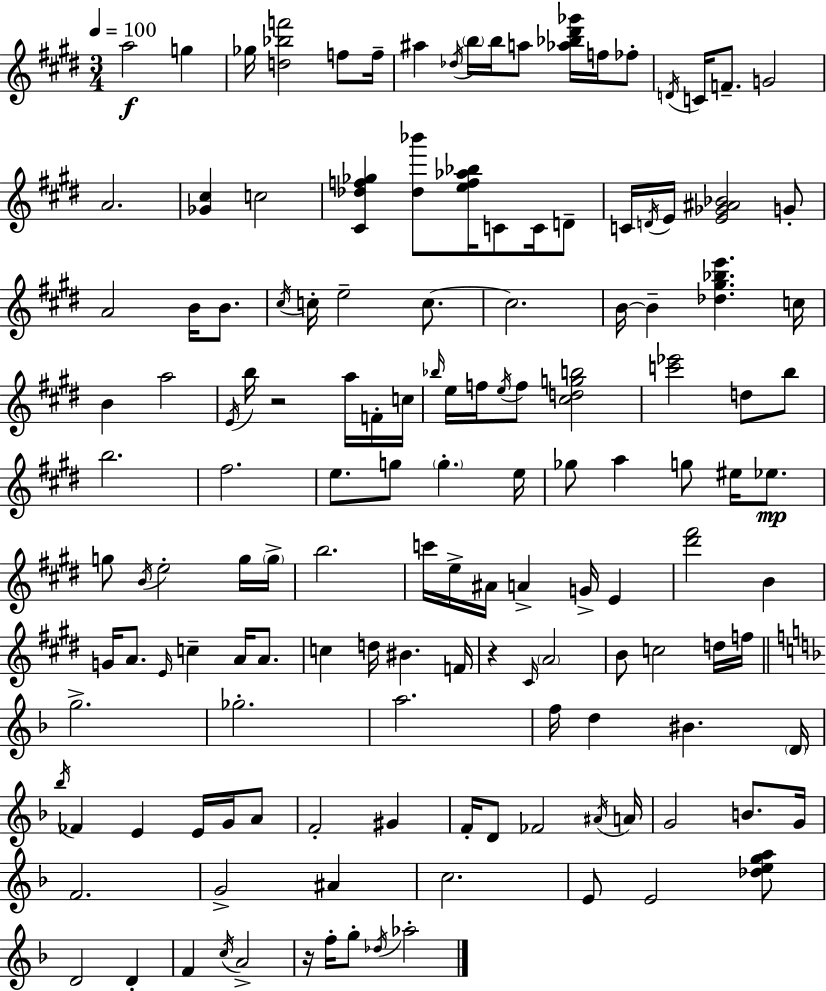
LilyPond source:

{
  \clef treble
  \numericTimeSignature
  \time 3/4
  \key e \major
  \tempo 4 = 100
  a''2\f g''4 | ges''16 <d'' bes'' f'''>2 f''8 f''16-- | ais''4 \acciaccatura { des''16 } \parenthesize b''16 b''16 a''8 <aes'' bes'' dis''' ges'''>16 f''16 fes''8-. | \acciaccatura { d'16 } c'16 f'8.-- g'2 | \break a'2. | <ges' cis''>4 c''2 | <cis' des'' f'' ges''>4 <des'' bes'''>8 <e'' f'' aes'' bes''>16 c'8 c'16 d'8-- | c'16 \acciaccatura { d'16 } e'16 <e' ges' ais' bes'>2 g'8-. | \break a'2 b'16 b'8. | \acciaccatura { cis''16 } c''16-. e''2-- c''8.~ | c''2. | b'16~ b'4-- <des'' gis'' bes'' e'''>4. c''16 | \break b'4 a''2 | \acciaccatura { e'16 } b''16 r2 a''16 f'16-. c''16 | \grace { bes''16 } e''16 f''16 \acciaccatura { e''16 } f''8 <cis'' d'' g'' b''>2 | <c''' ees'''>2 d''8 b''8 | \break b''2. | fis''2. | e''8. g''8 \parenthesize g''4.-. e''16 | ges''8 a''4 g''8 eis''16 ees''8.\mp | \break g''8 \acciaccatura { b'16 } e''2-. g''16 \parenthesize g''16-> | b''2. | c'''16 e''16-> ais'16 a'4-> g'16-> e'4 | <dis''' fis'''>2 b'4 | \break g'16 a'8. \grace { e'16 } c''4-- a'16 a'8. | c''4 d''16 bis'4. f'16 | r4 \grace { cis'16 } \parenthesize a'2 | b'8 c''2 d''16 f''16 | \break \bar "||" \break \key d \minor g''2.-> | ges''2.-. | a''2. | f''16 d''4 bis'4. \parenthesize d'16 | \break \acciaccatura { bes''16 } fes'4 e'4 e'16 g'16 a'8 | f'2-. gis'4 | f'16-. d'8 fes'2 \acciaccatura { ais'16 } a'16 | g'2 b'8. g'16 | \break f'2. | g'2-> ais'4 | c''2. | e'8 e'2 <des'' e'' g'' a''>8 | \break d'2 d'4-. | f'4 \acciaccatura { c''16 } a'2-> | r16 f''16-. g''8-. \acciaccatura { des''16 } aes''2-. | \bar "|."
}